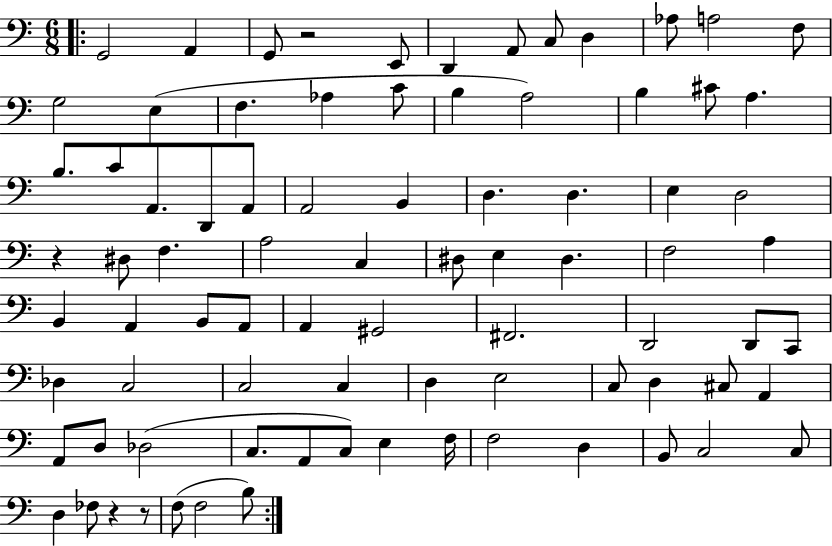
{
  \clef bass
  \numericTimeSignature
  \time 6/8
  \key c \major
  \repeat volta 2 { \bar ".|:" g,2 a,4 | g,8 r2 e,8 | d,4 a,8 c8 d4 | aes8 a2 f8 | \break g2 e4( | f4. aes4 c'8 | b4 a2) | b4 cis'8 a4. | \break b8. c'8 a,8. d,8 a,8 | a,2 b,4 | d4. d4. | e4 d2 | \break r4 dis8 f4. | a2 c4 | dis8 e4 dis4. | f2 a4 | \break b,4 a,4 b,8 a,8 | a,4 gis,2 | fis,2. | d,2 d,8 c,8 | \break des4 c2 | c2 c4 | d4 e2 | c8 d4 cis8 a,4 | \break a,8 d8 des2( | c8. a,8 c8) e4 f16 | f2 d4 | b,8 c2 c8 | \break d4 fes8 r4 r8 | f8( f2 b8) | }
}